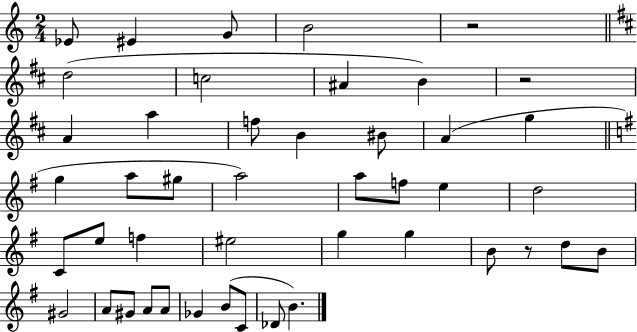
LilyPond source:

{
  \clef treble
  \numericTimeSignature
  \time 2/4
  \key c \major
  ees'8 eis'4 g'8 | b'2 | r2 | \bar "||" \break \key d \major d''2( | c''2 | ais'4 b'4) | r2 | \break a'4 a''4 | f''8 b'4 bis'8 | a'4( g''4 | \bar "||" \break \key e \minor g''4 a''8 gis''8 | a''2) | a''8 f''8 e''4 | d''2 | \break c'8 e''8 f''4 | eis''2 | g''4 g''4 | b'8 r8 d''8 b'8 | \break gis'2 | a'8 gis'8 a'8 a'8 | ges'4 b'8( c'8 | des'8 b'4.) | \break \bar "|."
}